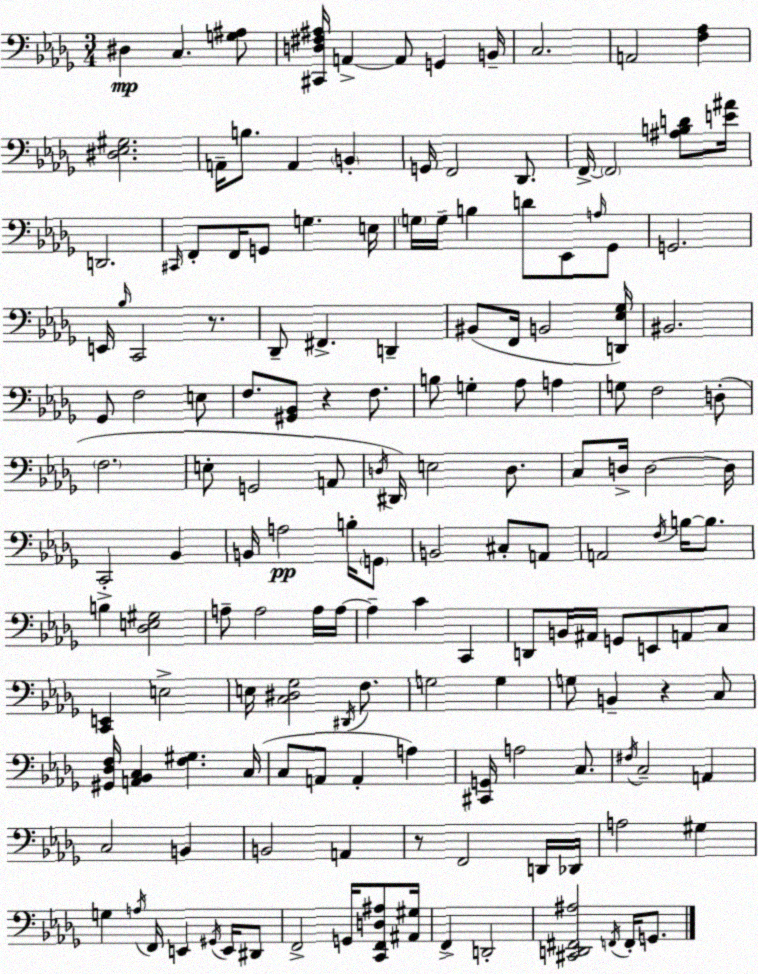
X:1
T:
M:3/4
L:1/8
K:Bbm clef=bass
!mp!^D,2 C,3 [=G,^A,] | [^C,,=D,^F,^A,]/2 !accent!=A,,2- =A,, =G,,2 !tenuto!=B,,/2 | C,6 | =A,,4 [F,_A,]2 |
[^D,E,^G,]6 | !tenuto!=A,,/2 =B,3/2 =A,,2 .=B,,2 | =G,,/2 F,,4 D,,3/2 | !accent!F,,/2- F,,4 [^A,=B,=D] [=E^A]/2 |
=D,,6 | {^C,,/2} .F,, F,,/2 =G,, =G,3 =E,/2 | =G,/2 !tenuto!=G,/2 =B,2 =D E,, {=A,/2} _G,, | =G,,6 |
=E,,/2 {B,/2} C,,4 z3/2 | !tenuto!D,, !accent!^F,,3 !tenuto!=D,,2 | (^B,, F,,/2 =B,,4 [=D,,E,G,]/2) | ^B,,6 |
G,, F,4 =E, | F,3/2 [^G,,B,,] z2 F,3/2 | =B, .=G,2 A, =A,2 | =G, F,4 (.=D, |
F,6 | .=E, =G,,4 =A,, | {/=D,/2} ^D,,/2) =E,4 =D,3/2 | C, !accent!=D,/2 =D,4- =D,/2 |
.C,,4 B,,2 | =B,,/2 !pp!=A,4 .=B,/2 =G,, | =B,,4 .^C, =A,, | =A,,4 {/F,/2} =B,/2- =B,3/2 |
!accent!=B,2 [D,=E,^G,]4 | !tenuto!=A, =A,4 =A,/2 =A,/2- | !tenuto!=A,2 C2 C,,2 | =D,, =B,,/2 ^A,,/2 =G,, =E,, =A,, C, |
[C,,=E,,]2 !accent!=E,4 | =E,/2 [C,^D,G,]4 {/^D,,/2} F,3/2 | =G,4 =G,2 | =G, !tenuto!=B,,2 z2 C, |
[^G,,D,F,]/2 [=A,,B,,C,]2 [F,^G,]3 (C,/2 | C, =A,, .=A,,2 =A,2) | [^C,,=G,,]/2 =A,4 =C,3/2 | {/^F,/2} !tenuto!C,4 =A,,2 |
C,4 =B,,2 | =B,,4 =A,,2 | z F,,4 =D,,/2 _D,,/2 | =A,4 ^G,2 |
=G,2 {/=A,/2} F,,/2 =E,,2 {/^G,,/2} =E,,/2 ^D,, | !accent!F,,4 =G,,/2 [C,,F,,=D,^A,] [^A,,^G,]/2 | !accent!F,,2 .=D,,4 | [^C,,=D,,^F,,^A,]4 {/=F,,/2} .=F,,/2 =G,,3/2 |]